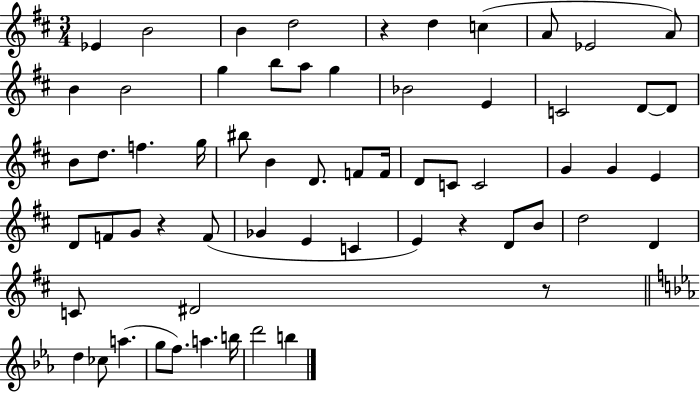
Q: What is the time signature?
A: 3/4